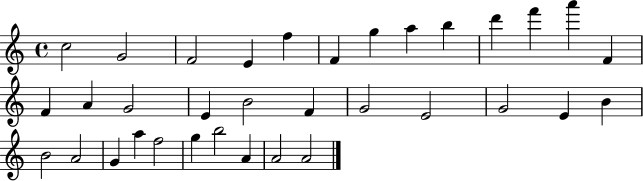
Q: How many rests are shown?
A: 0